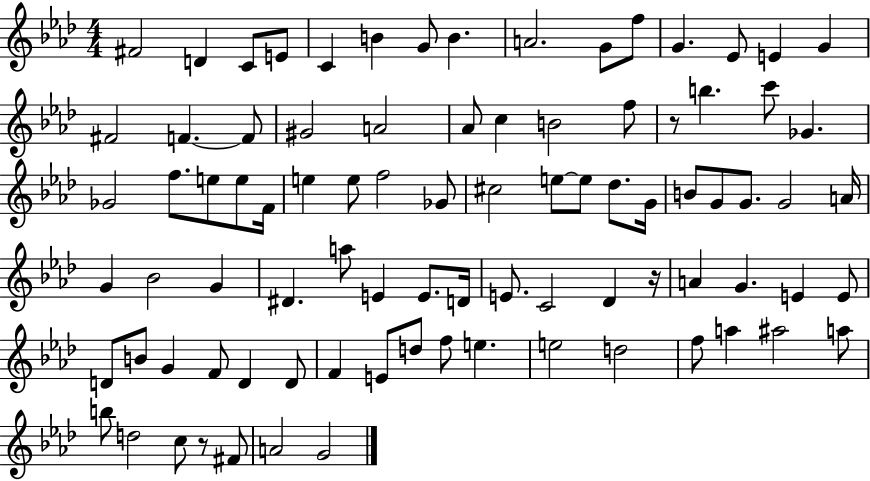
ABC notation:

X:1
T:
M:4/4
L:1/8
K:Ab
^F4 =D2 C =E | C2 =B2 G =B3 | =A6 G f | G3 E =E2 G2 |
^F4 =F3- =F | ^G4 =A4 | A c2 =B4 f | z =b3 c' _G3 |
_G4 f3/2 =e =e F/2 | =e2 =e f4 _G | ^c4 =e- =e d3/2 G/2 | =B G G3/2 G4 =A/2 |
G2 B4 G2 | ^D3 =a =E2 =E3/2 =D/2 | =E3/2 C4 D2 z/2 | =A2 G3 =E2 =E |
=D =B G2 F =D2 =D | F2 =E =d f =e3 | =e4 =d4 | f =a2 ^a4 =a |
=b =d4 c z ^F | =A4 G4 |]